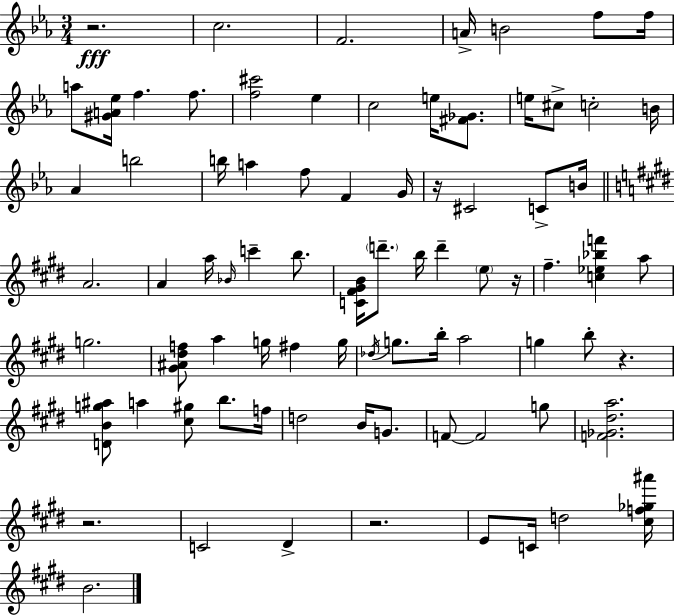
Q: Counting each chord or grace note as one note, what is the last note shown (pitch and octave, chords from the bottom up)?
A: B4